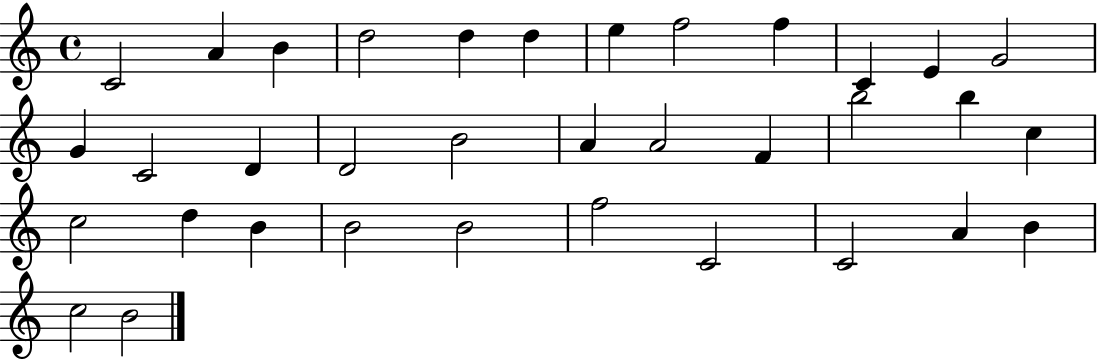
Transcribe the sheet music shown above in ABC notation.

X:1
T:
M:C
L:1/8
K:C
C4 A2 B2 | d4 d2 d2 | e2 f4 f2 | C2 E2 G4 |
G2 C4 D2 | D4 B4 | A2 A4 F2 | b4 b2 c2 |
c4 d2 B2 | B4 B4 | f4 C4 | C4 A2 B2 |
c4 B4 |]